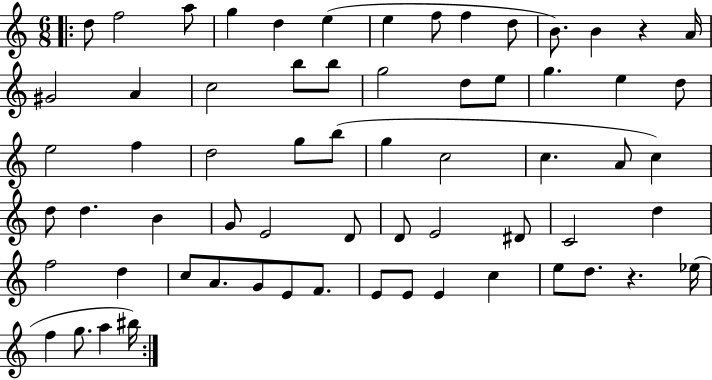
{
  \clef treble
  \numericTimeSignature
  \time 6/8
  \key c \major
  \repeat volta 2 { \bar ".|:" d''8 f''2 a''8 | g''4 d''4 e''4( | e''4 f''8 f''4 d''8 | b'8.) b'4 r4 a'16 | \break gis'2 a'4 | c''2 b''8 b''8 | g''2 d''8 e''8 | g''4. e''4 d''8 | \break e''2 f''4 | d''2 g''8 b''8( | g''4 c''2 | c''4. a'8 c''4) | \break d''8 d''4. b'4 | g'8 e'2 d'8 | d'8 e'2 dis'8 | c'2 d''4 | \break f''2 d''4 | c''8 a'8. g'8 e'8 f'8. | e'8 e'8 e'4 c''4 | e''8 d''8. r4. ees''16( | \break f''4 g''8. a''4 bis''16) | }
}